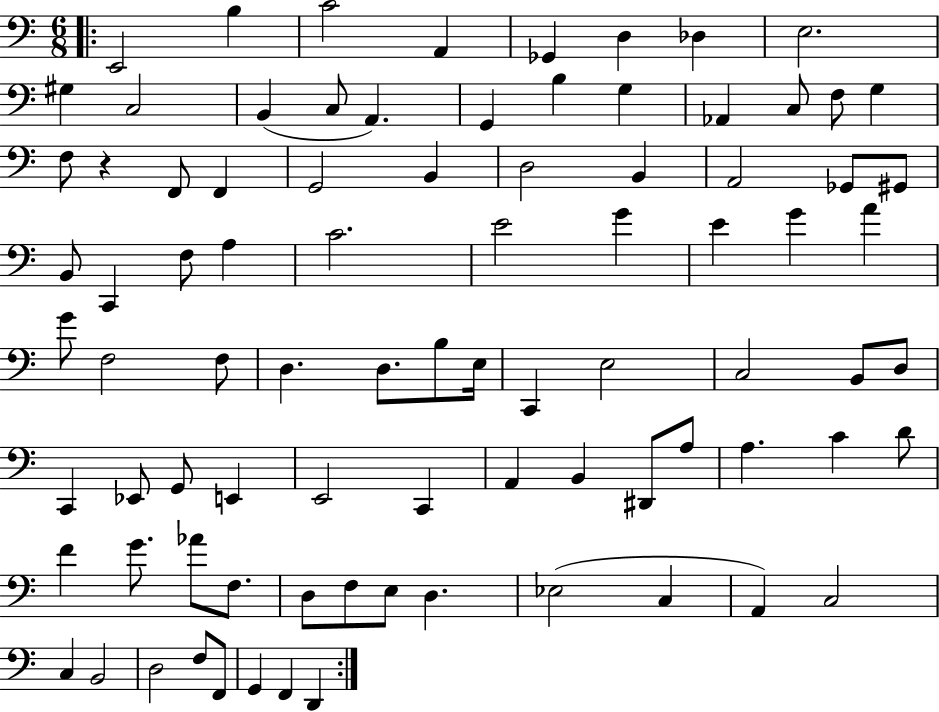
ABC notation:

X:1
T:
M:6/8
L:1/8
K:C clef=bass
|: E,,4 B,2 | C4 A,,2 | _G,,2 D,2 _D,2 | E,6 |
^G,2 C,4 | (B,,2 C, A,,3) | G,,2 B,2 G,2 | _A,,2 C, F, G,2 |
F, z2 F,, F,,2 | G,,4 B,,2 | D,4 B,,2 | A,,4 _G,, ^G,, |
B,, C,,2 F, A,2 | C6 | E4 G2 | E2 G2 A2 |
G F,4 F, | D,3 D,3/2 B, E,/2 | C,,2 E,4 | C,4 B,, D, |
C,,2 _E,, G,, =E,,2 | E,,4 C,,2 | A,,2 B,,2 ^D,, A, | A,3 C2 D |
F2 G3/2 _A F,3/2 | D, F, E, D,3 | (_E,4 C,2 | A,,2) C,4 |
C,2 B,,4 | D,4 F, F,, | G,,2 F,,2 D,,2 :|